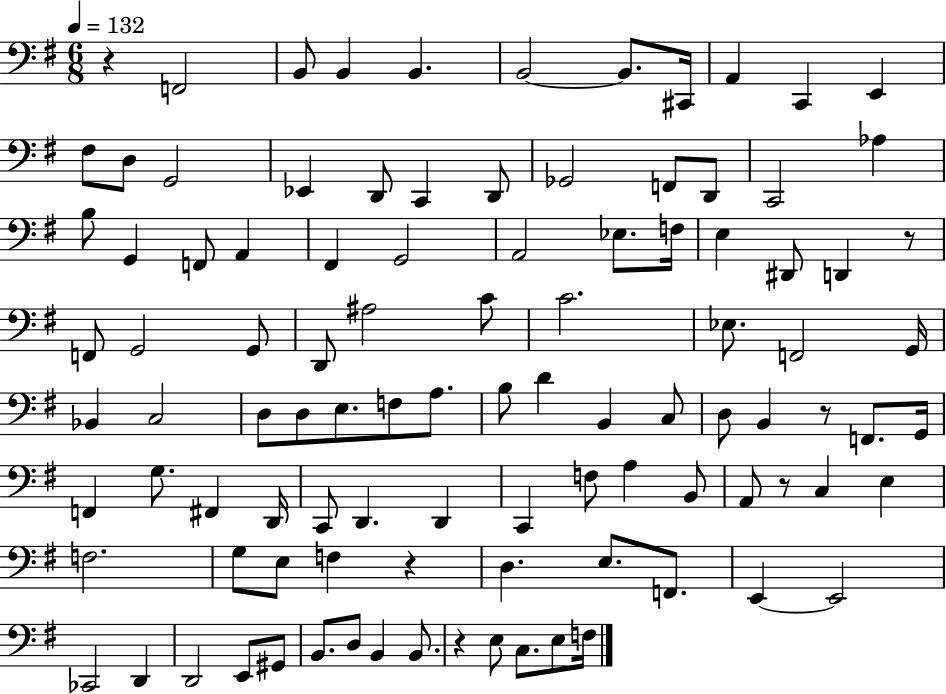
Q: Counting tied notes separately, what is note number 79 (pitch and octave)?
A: E3